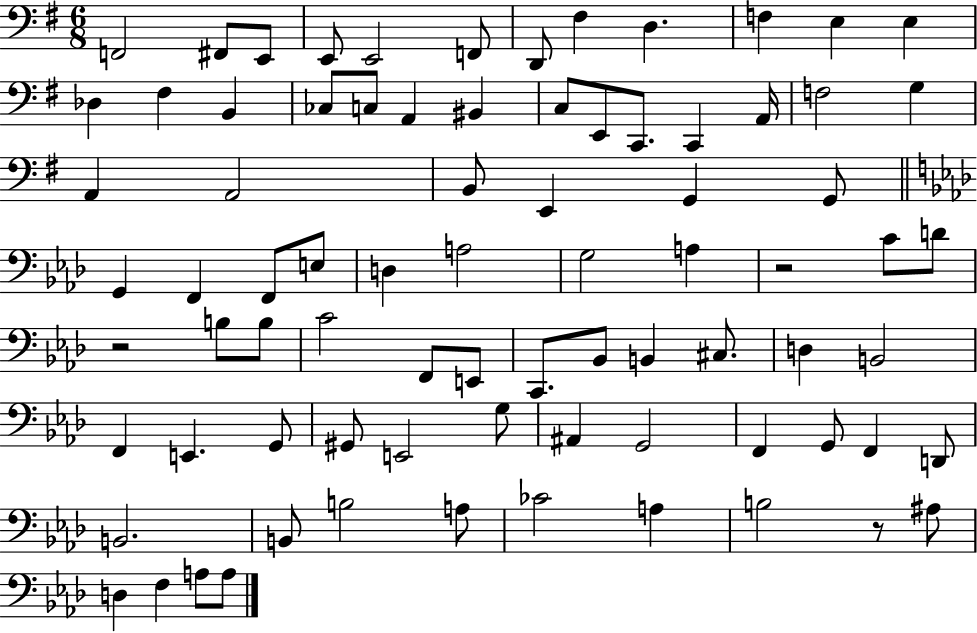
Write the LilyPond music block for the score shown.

{
  \clef bass
  \numericTimeSignature
  \time 6/8
  \key g \major
  f,2 fis,8 e,8 | e,8 e,2 f,8 | d,8 fis4 d4. | f4 e4 e4 | \break des4 fis4 b,4 | ces8 c8 a,4 bis,4 | c8 e,8 c,8. c,4 a,16 | f2 g4 | \break a,4 a,2 | b,8 e,4 g,4 g,8 | \bar "||" \break \key aes \major g,4 f,4 f,8 e8 | d4 a2 | g2 a4 | r2 c'8 d'8 | \break r2 b8 b8 | c'2 f,8 e,8 | c,8. bes,8 b,4 cis8. | d4 b,2 | \break f,4 e,4. g,8 | gis,8 e,2 g8 | ais,4 g,2 | f,4 g,8 f,4 d,8 | \break b,2. | b,8 b2 a8 | ces'2 a4 | b2 r8 ais8 | \break d4 f4 a8 a8 | \bar "|."
}